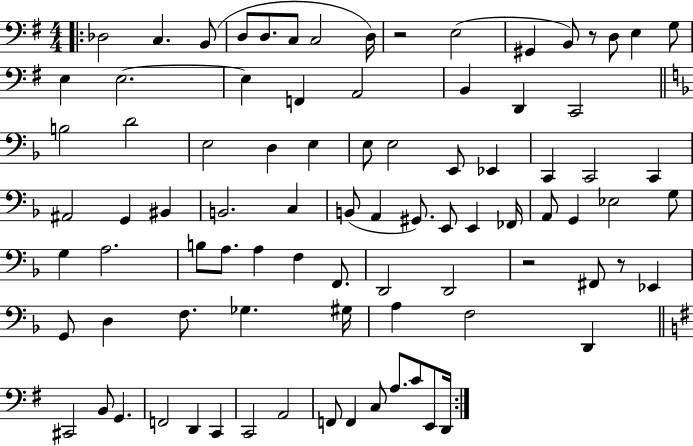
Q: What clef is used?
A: bass